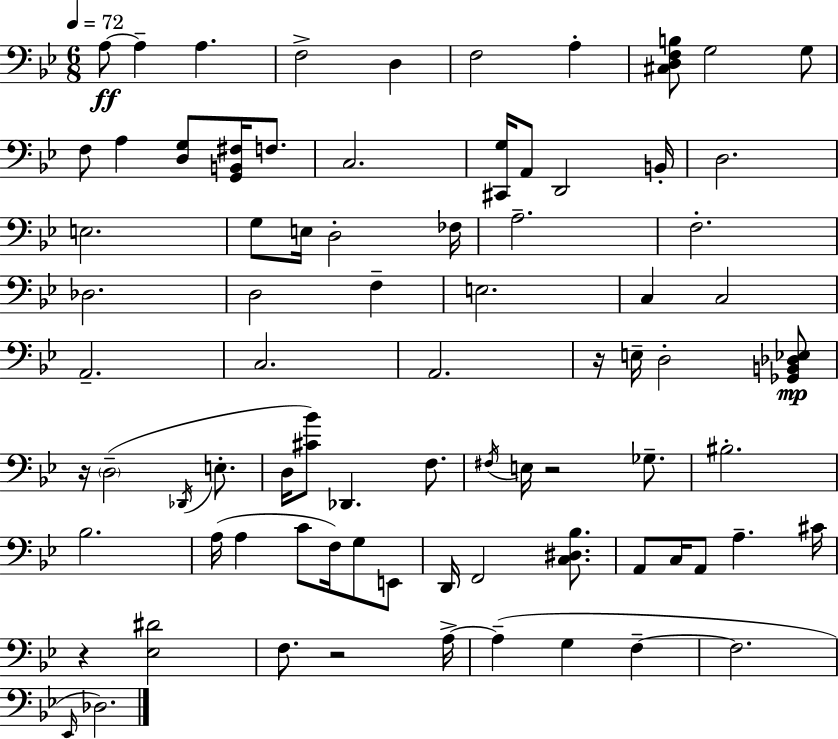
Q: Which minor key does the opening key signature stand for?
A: G minor